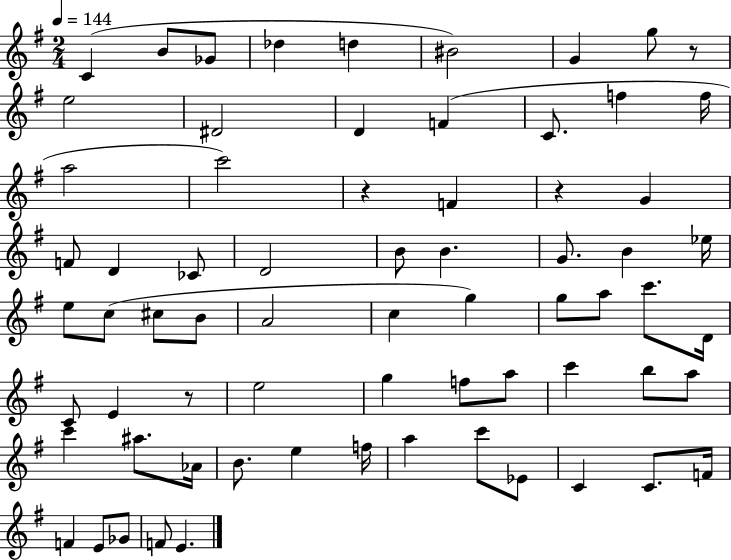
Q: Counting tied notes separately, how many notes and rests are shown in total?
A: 69